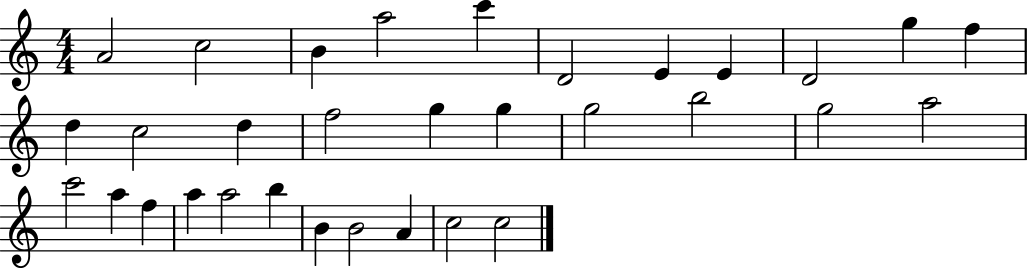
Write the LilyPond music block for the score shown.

{
  \clef treble
  \numericTimeSignature
  \time 4/4
  \key c \major
  a'2 c''2 | b'4 a''2 c'''4 | d'2 e'4 e'4 | d'2 g''4 f''4 | \break d''4 c''2 d''4 | f''2 g''4 g''4 | g''2 b''2 | g''2 a''2 | \break c'''2 a''4 f''4 | a''4 a''2 b''4 | b'4 b'2 a'4 | c''2 c''2 | \break \bar "|."
}